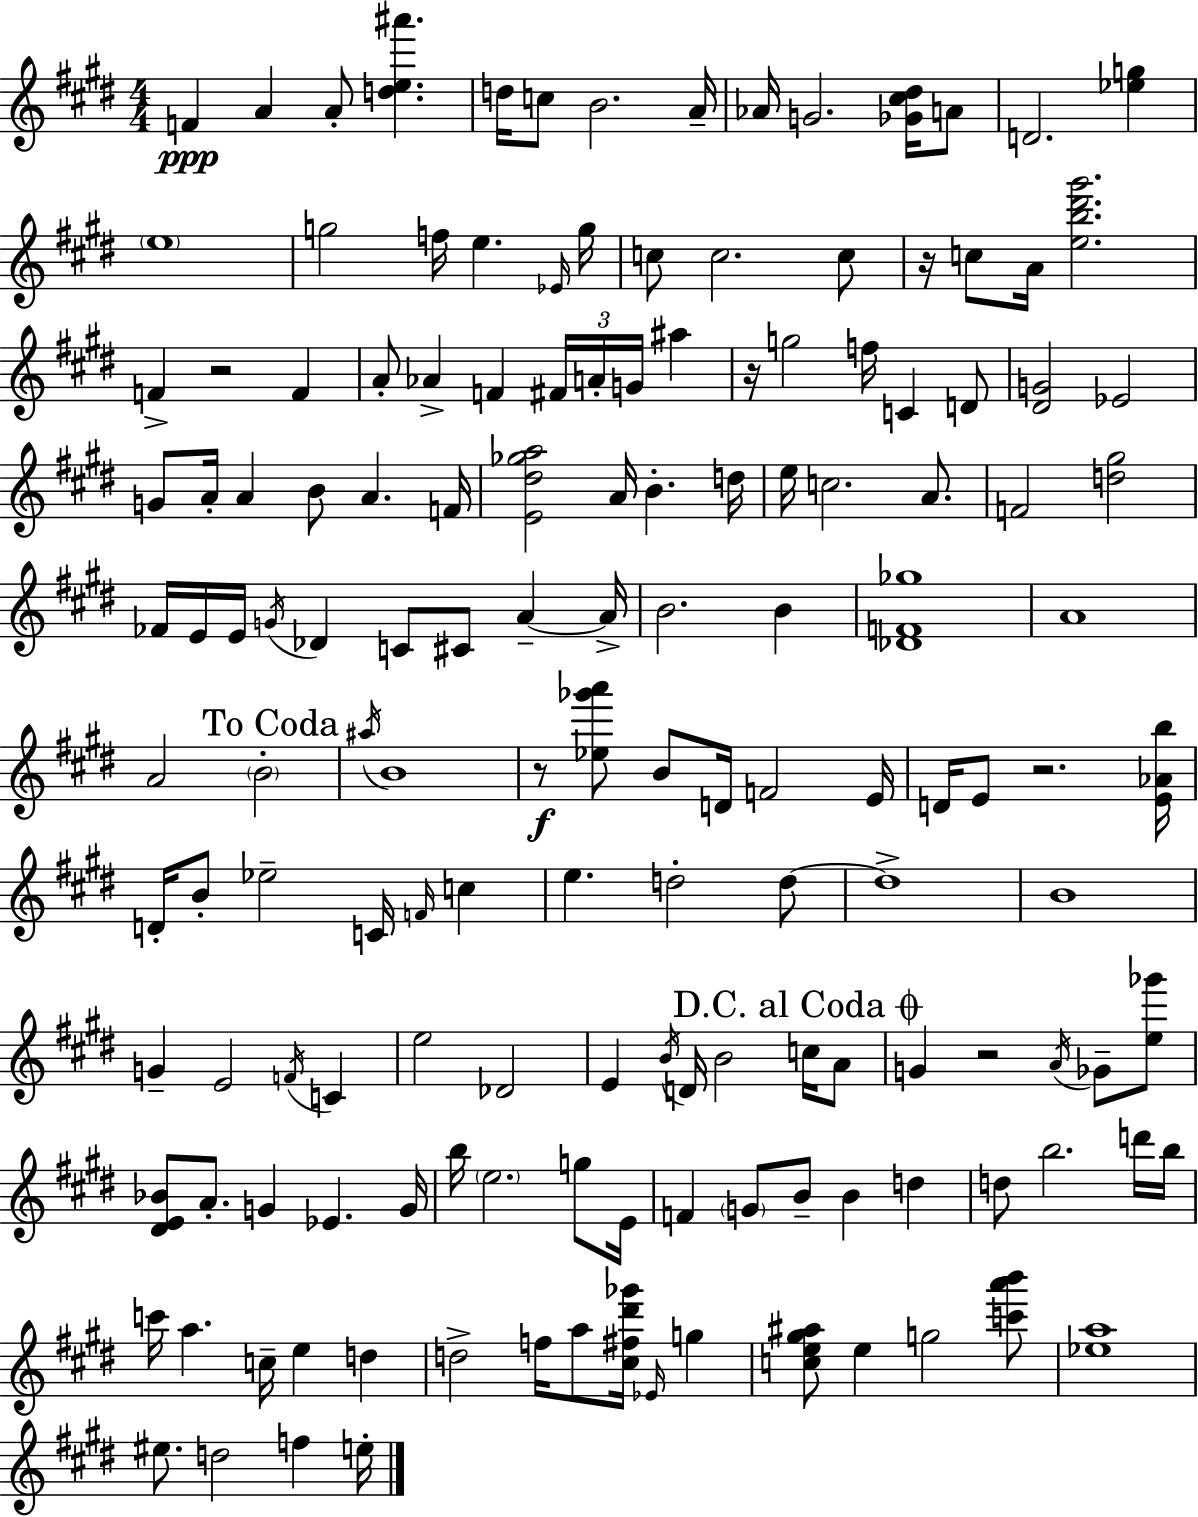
X:1
T:
M:4/4
L:1/8
K:E
!ppp!=F2 A2 .A [=de^a']3 | =d/2 =c B6 !tenuto!A/2 | _A/2 =G6 [_Gcd]/2 =A | =D6 [_e=g]2 |
e8 | =g4 =f/2 e3 {_E/2} =g/2 | =c =c6 =c | z/2 =c A/2 [ebd'g']6 |
!accent!=F2 z4 =F2 | .A !accent!_A2 =F2 (3^F/2 .=A/2 =G/2 ^a2 | z/2 =g4 =f/2 =C2 =D | [D=G]4 _E4 |
=G .A/2 A2 B A3 =F/2 | [Ed_ga]4 A/2 .B3 =d/2 | e/2 =c6 A3/2 | =F4 [=dg]4 |
_F/2 E/2 E/2 {/=G/2} _D2 =C ^C !tenuto!A2- !accent!A/2 | B6 B2 | [_D=F_g]8 | A8 |
A4 .B4 "^To Coda"| {/^a/2} B8 | !f!z [_e_g'a'] B =D/2 =F4 =E/2 | =D/2 E z6 [E_Ab]/2 |
.=D/2 .B !tenuto!_e4 =C/2 {=F/2} =c2 | e3 .=d4 =d- | !accent!=d8 | B8 |
!tenuto!=G2 E4 {/=F/2} =C2 | e4 _D4 | E2 {/B/2} =D/2 B4 =c/2 A "^D.C. al Coda"| !coda!=G2 z4 {/A/2} !tenuto!_G [e_g'] |
[DE_B] .A3/2 =G2 _E3 =G/2 | b/2 e6 =g E/2 | =F2 =G !tenuto!B B2 =d2 | =d b6 =d'/2 b/2 |
=c'/2 a3 !tenuto!=c/2 e2 =d2 | !accent!=d4 =f/2 a [c^f^d'_g']/2 {_E/2} =g2 | [=ceg^a] e2 =g4 [=c'=a'b'] | [_ea]8 |
^e3/2 =d4 =f2 .=e/2 |]